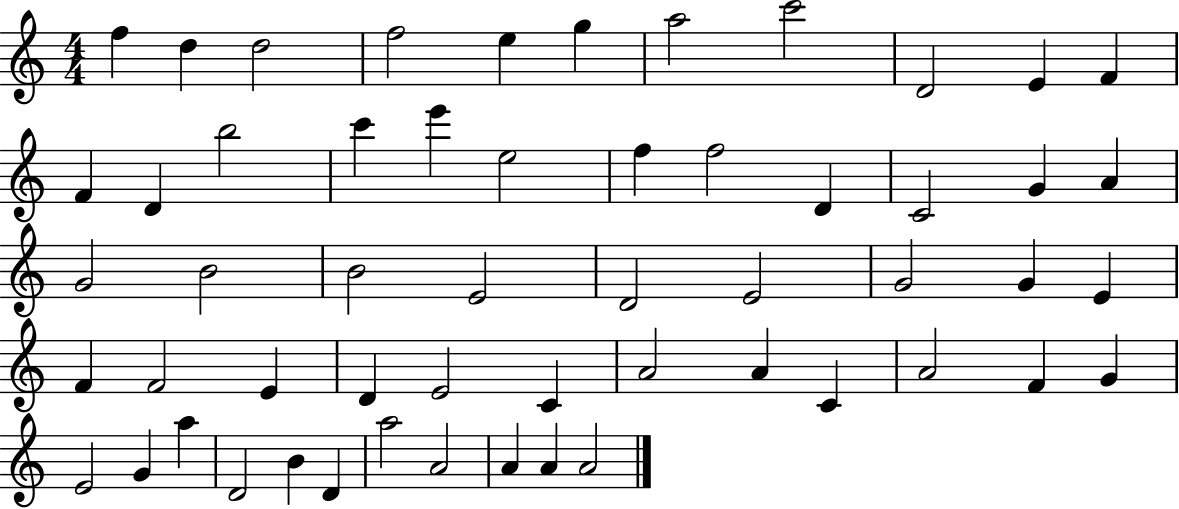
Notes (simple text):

F5/q D5/q D5/h F5/h E5/q G5/q A5/h C6/h D4/h E4/q F4/q F4/q D4/q B5/h C6/q E6/q E5/h F5/q F5/h D4/q C4/h G4/q A4/q G4/h B4/h B4/h E4/h D4/h E4/h G4/h G4/q E4/q F4/q F4/h E4/q D4/q E4/h C4/q A4/h A4/q C4/q A4/h F4/q G4/q E4/h G4/q A5/q D4/h B4/q D4/q A5/h A4/h A4/q A4/q A4/h